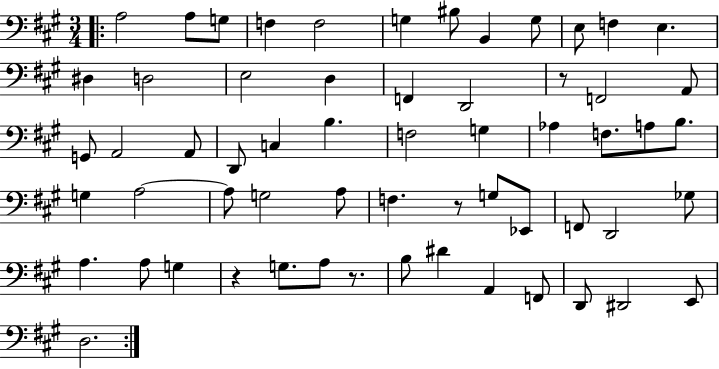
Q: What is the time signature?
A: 3/4